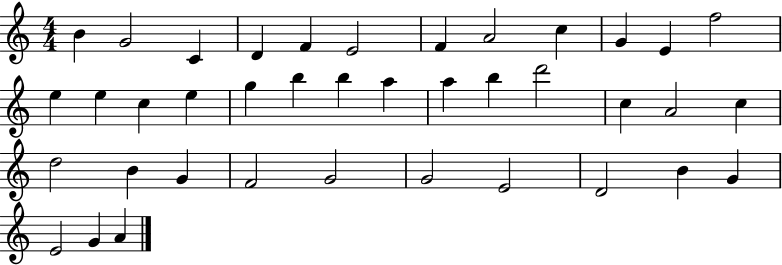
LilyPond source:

{
  \clef treble
  \numericTimeSignature
  \time 4/4
  \key c \major
  b'4 g'2 c'4 | d'4 f'4 e'2 | f'4 a'2 c''4 | g'4 e'4 f''2 | \break e''4 e''4 c''4 e''4 | g''4 b''4 b''4 a''4 | a''4 b''4 d'''2 | c''4 a'2 c''4 | \break d''2 b'4 g'4 | f'2 g'2 | g'2 e'2 | d'2 b'4 g'4 | \break e'2 g'4 a'4 | \bar "|."
}